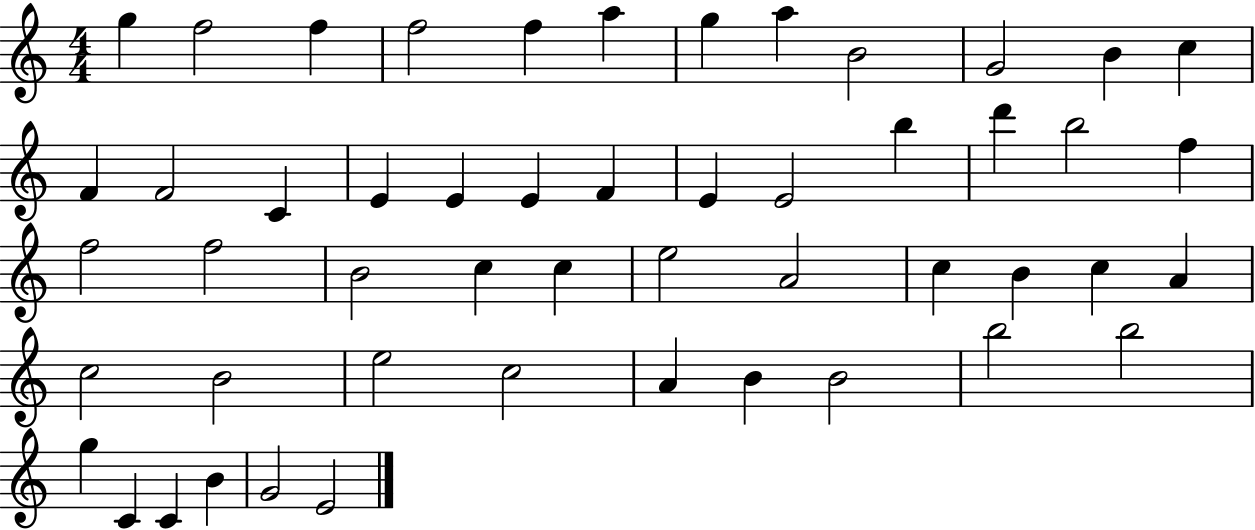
G5/q F5/h F5/q F5/h F5/q A5/q G5/q A5/q B4/h G4/h B4/q C5/q F4/q F4/h C4/q E4/q E4/q E4/q F4/q E4/q E4/h B5/q D6/q B5/h F5/q F5/h F5/h B4/h C5/q C5/q E5/h A4/h C5/q B4/q C5/q A4/q C5/h B4/h E5/h C5/h A4/q B4/q B4/h B5/h B5/h G5/q C4/q C4/q B4/q G4/h E4/h